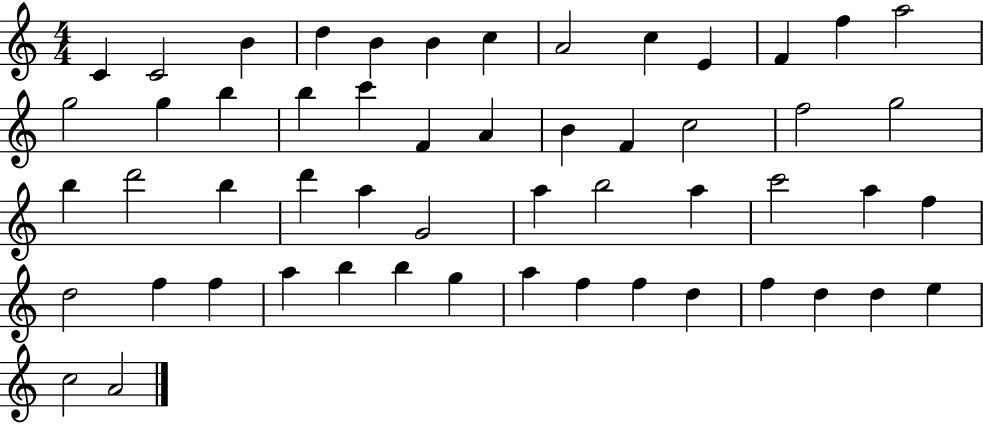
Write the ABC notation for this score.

X:1
T:
M:4/4
L:1/8
K:C
C2 C4 B2 | d2 B2 B2 c2 | A4 c2 E2 | F2 f2 a4 |
g4 g2 b2 | b2 c'2 F2 A2 | B2 F2 c4 | f4 g4 |
b2 d'4 b2 | d'2 a2 G4 | a2 b4 a2 | c'4 a2 f2 |
d4 f2 f2 | a2 b2 b2 g2 | a2 f2 f2 d2 | f2 d2 d2 e2 |
c4 A4 |]